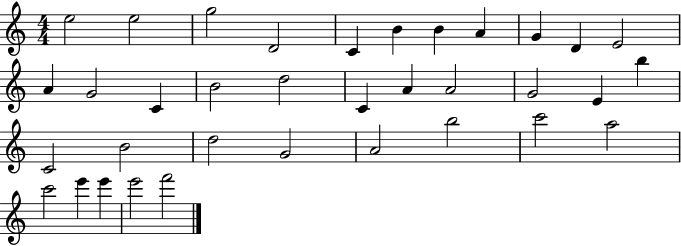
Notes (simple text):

E5/h E5/h G5/h D4/h C4/q B4/q B4/q A4/q G4/q D4/q E4/h A4/q G4/h C4/q B4/h D5/h C4/q A4/q A4/h G4/h E4/q B5/q C4/h B4/h D5/h G4/h A4/h B5/h C6/h A5/h C6/h E6/q E6/q E6/h F6/h